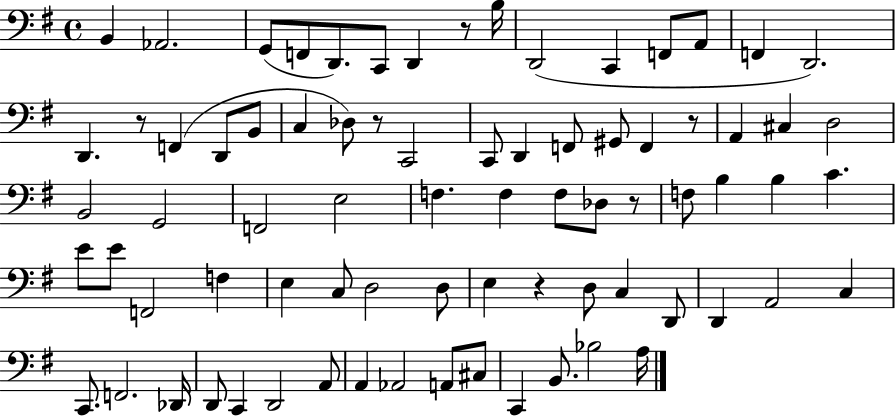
{
  \clef bass
  \time 4/4
  \defaultTimeSignature
  \key g \major
  b,4 aes,2. | g,8( f,8 d,8.) c,8 d,4 r8 b16 | d,2( c,4 f,8 a,8 | f,4 d,2.) | \break d,4. r8 f,4( d,8 b,8 | c4 des8) r8 c,2 | c,8 d,4 f,8 gis,8 f,4 r8 | a,4 cis4 d2 | \break b,2 g,2 | f,2 e2 | f4. f4 f8 des8 r8 | f8 b4 b4 c'4. | \break e'8 e'8 f,2 f4 | e4 c8 d2 d8 | e4 r4 d8 c4 d,8 | d,4 a,2 c4 | \break c,8. f,2. des,16 | d,8 c,4 d,2 a,8 | a,4 aes,2 a,8 cis8 | c,4 b,8. bes2 a16 | \break \bar "|."
}